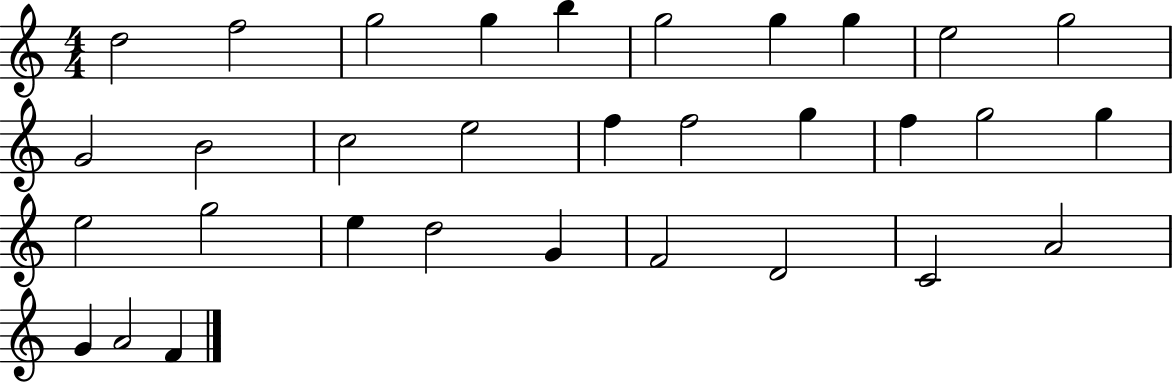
D5/h F5/h G5/h G5/q B5/q G5/h G5/q G5/q E5/h G5/h G4/h B4/h C5/h E5/h F5/q F5/h G5/q F5/q G5/h G5/q E5/h G5/h E5/q D5/h G4/q F4/h D4/h C4/h A4/h G4/q A4/h F4/q